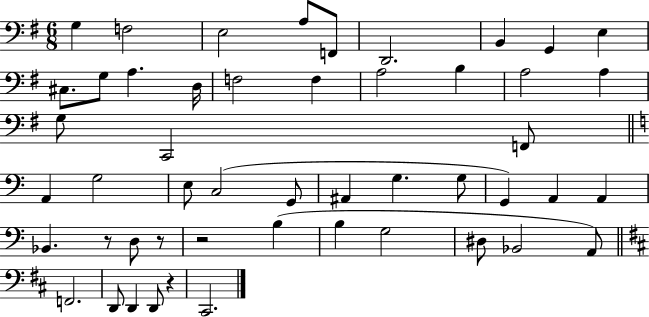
{
  \clef bass
  \numericTimeSignature
  \time 6/8
  \key g \major
  g4 f2 | e2 a8 f,8 | d,2. | b,4 g,4 e4 | \break cis8. g8 a4. d16 | f2 f4 | a2 b4 | a2 a4 | \break g8 c,2 f,8 | \bar "||" \break \key c \major a,4 g2 | e8 c2( g,8 | ais,4 g4. g8 | g,4) a,4 a,4 | \break bes,4. r8 d8 r8 | r2 b4( | b4 g2 | dis8 bes,2 a,8) | \break \bar "||" \break \key d \major f,2. | d,8 d,4 d,8 r4 | cis,2. | \bar "|."
}